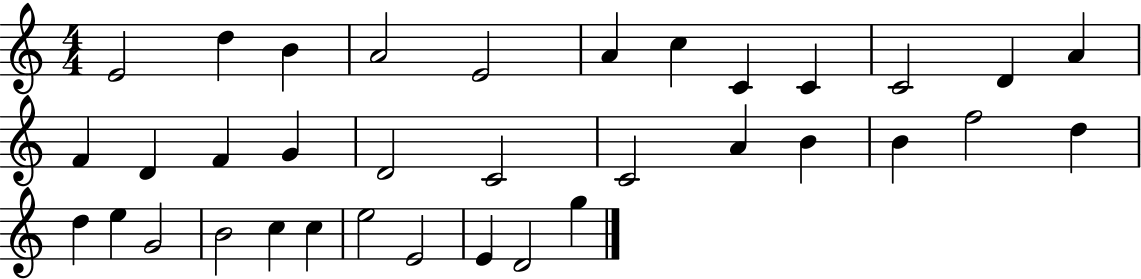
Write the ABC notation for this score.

X:1
T:
M:4/4
L:1/8
K:C
E4 d2 B2 | A4 E4 | A2 c2 C2 C2 | C4 D2 A2 |
F2 D2 F2 G2 | D4 C4 | C4 A2 B2 | B2 f4 d2 |
d2 e2 G4 | B4 c2 c2 | e4 E4 | E2 D4 g2 |]